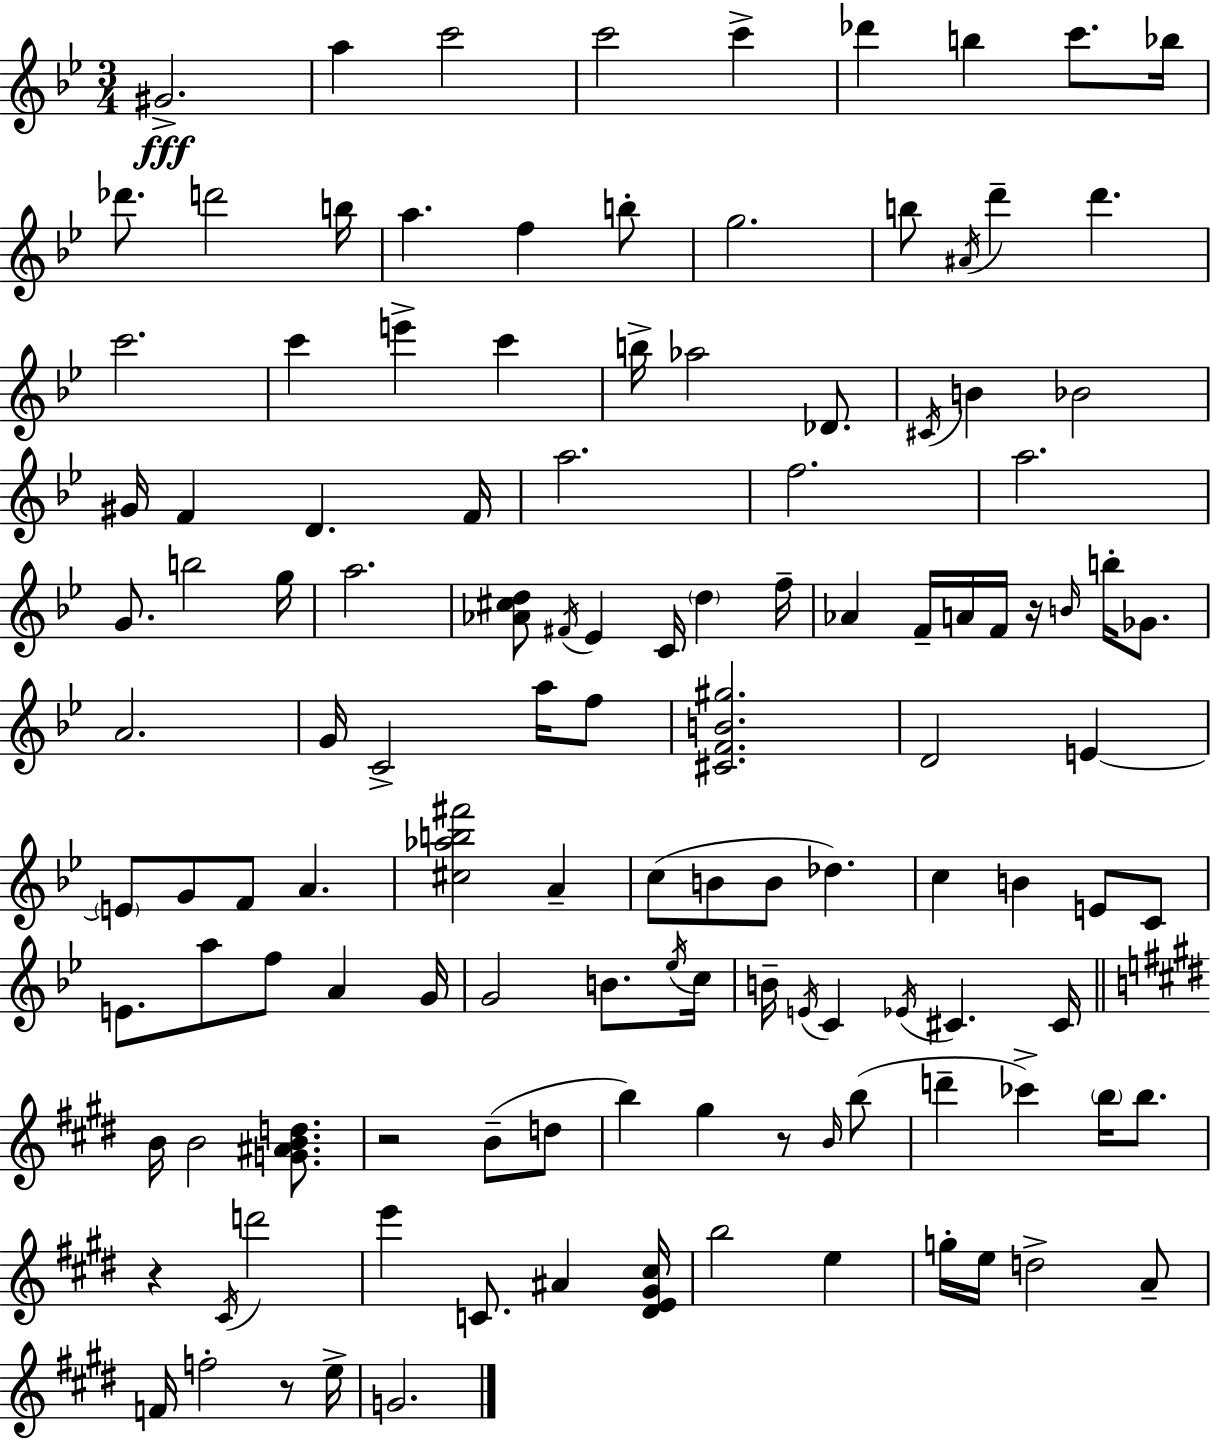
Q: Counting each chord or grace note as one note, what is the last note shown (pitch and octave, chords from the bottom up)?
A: G4